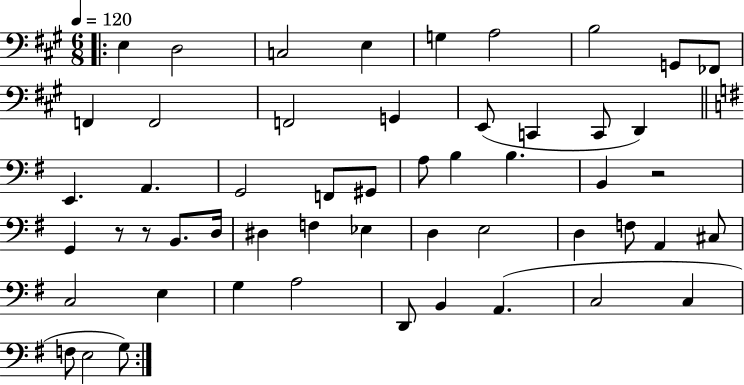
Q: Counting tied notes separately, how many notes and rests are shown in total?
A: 53